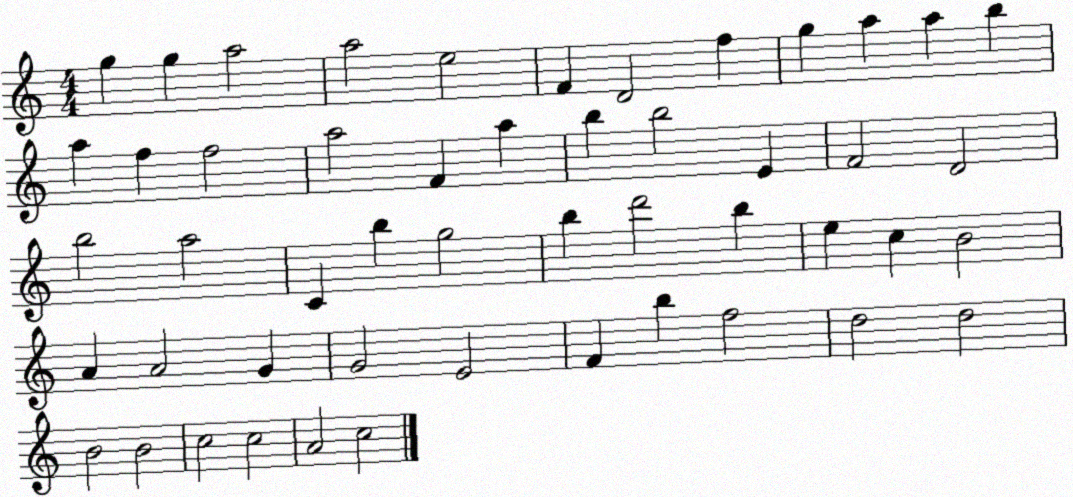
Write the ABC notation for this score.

X:1
T:
M:4/4
L:1/8
K:C
g2 g2 a4 | a4 e4 | F2 D4 f2 | g2 a2 a2 b2 |
a2 f2 f4 | a4 F2 a2 | b2 b4 E2 | F4 D4 |
b4 a4 | C2 b2 g4 | b2 d'4 b2 | e2 c2 B4 |
A2 A4 G2 | G4 E4 | F2 b2 f4 | d4 d4 |
B4 B4 | c4 c4 | A4 c4 |]